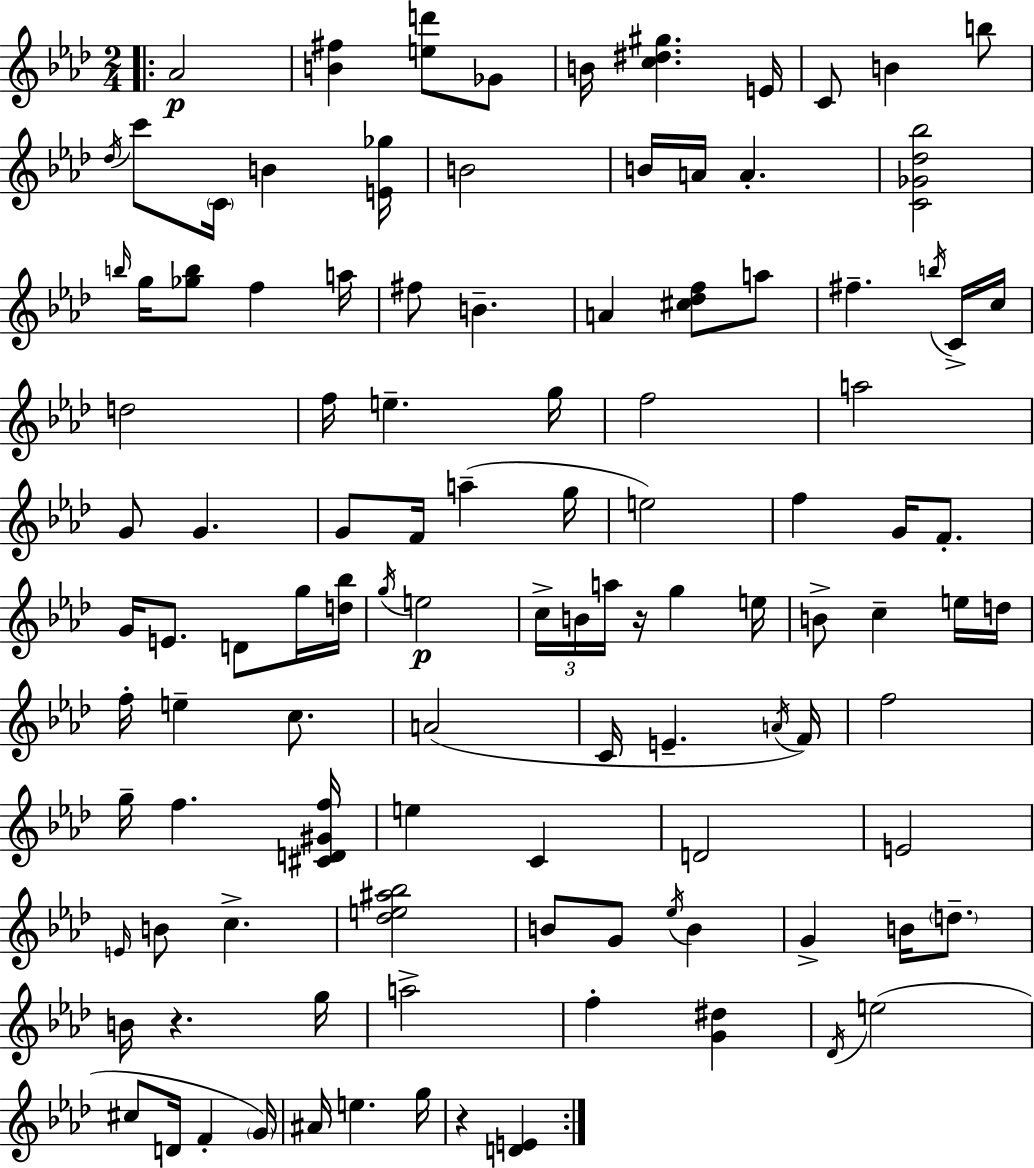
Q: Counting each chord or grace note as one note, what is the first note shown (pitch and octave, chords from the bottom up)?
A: Ab4